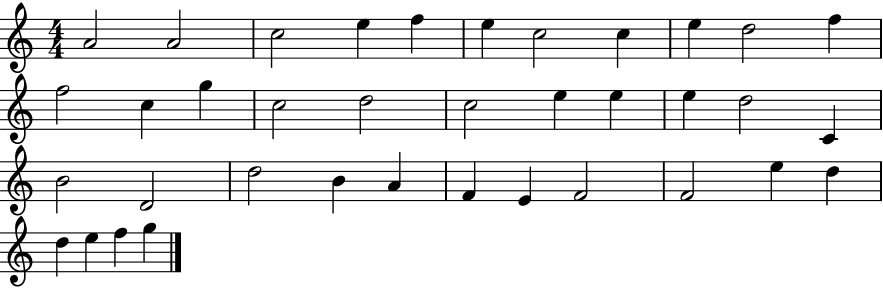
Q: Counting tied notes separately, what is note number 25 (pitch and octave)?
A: D5